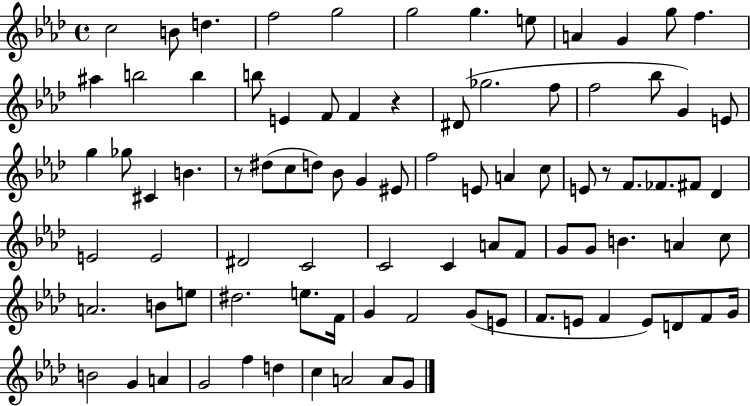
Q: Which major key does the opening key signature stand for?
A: Ab major